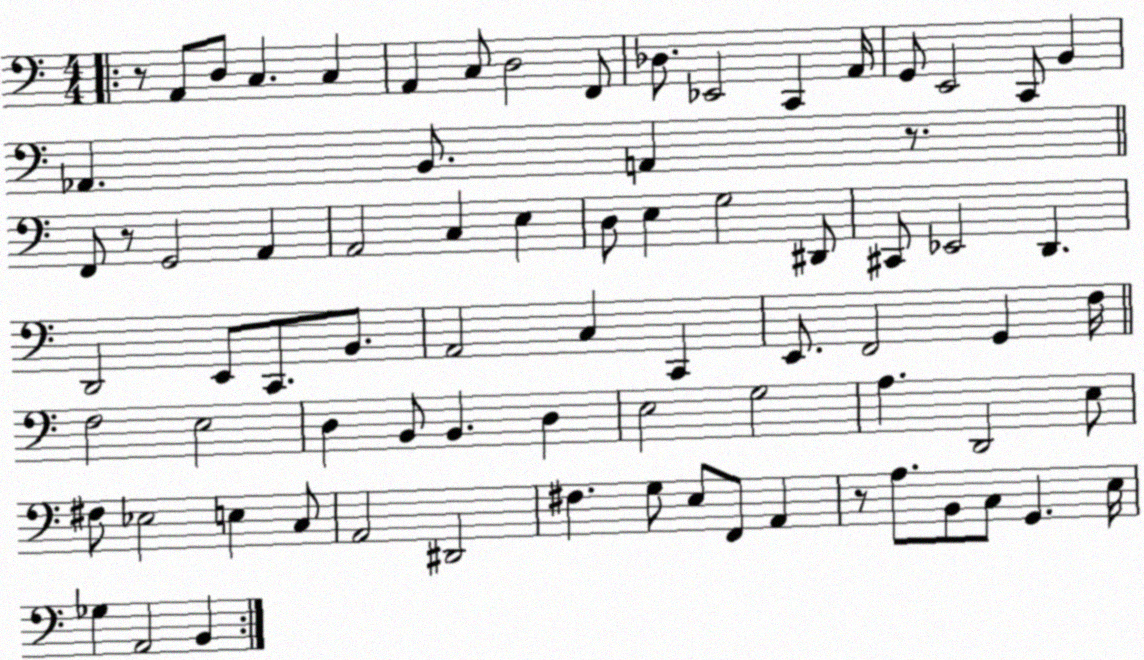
X:1
T:
M:4/4
L:1/8
K:C clef=bass
|: z A,, D, C,3 C,2 | A,,2 C, D,4 F,, | _D,3/2 _E,,4 C,,2 A,,/2 | G,, E,,4 C,, B,,2 |
_A,,3 B,,3/2 =A,,2 z3/2 ||
K:C clef=bass
F,, z G,,4 A,,2 | A,,4 C,2 E,2 | D, E,2 G,4 ^D,, | ^C,, _E,,4 D,,3 |
D,,4 E,, C,,3/2 B,,3/2 | A,,4 C,2 C,,2 | E,,3/2 F,,4 G,,2 F,/2 ||
K:C clef=bass
F,4 E,4 | D,2 B,, B,,3 D,2 | E,4 G,4 | A,3 D,,4 E, |
^F, _E,4 =E,2 C, | A,,4 ^D,,4 | ^F,3 G, E, =F,, A,,2 | z A,3/2 B,, C, G,,3 E,/2 |
_G,2 A,,4 B,,2 :|